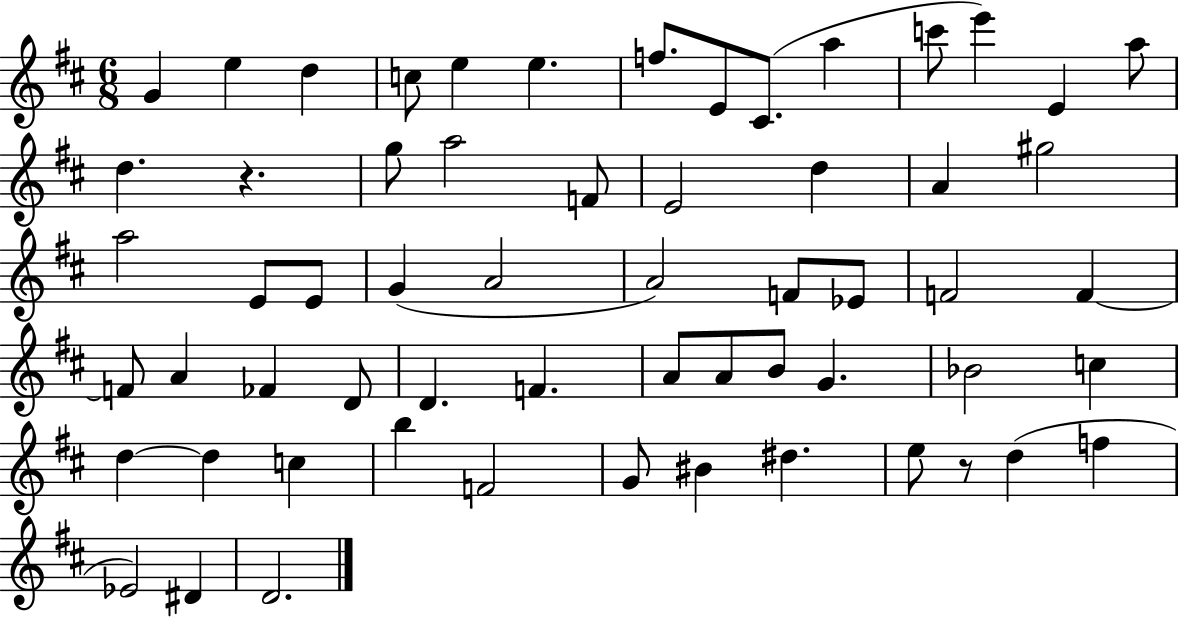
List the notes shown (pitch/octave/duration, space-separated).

G4/q E5/q D5/q C5/e E5/q E5/q. F5/e. E4/e C#4/e. A5/q C6/e E6/q E4/q A5/e D5/q. R/q. G5/e A5/h F4/e E4/h D5/q A4/q G#5/h A5/h E4/e E4/e G4/q A4/h A4/h F4/e Eb4/e F4/h F4/q F4/e A4/q Fb4/q D4/e D4/q. F4/q. A4/e A4/e B4/e G4/q. Bb4/h C5/q D5/q D5/q C5/q B5/q F4/h G4/e B#4/q D#5/q. E5/e R/e D5/q F5/q Eb4/h D#4/q D4/h.